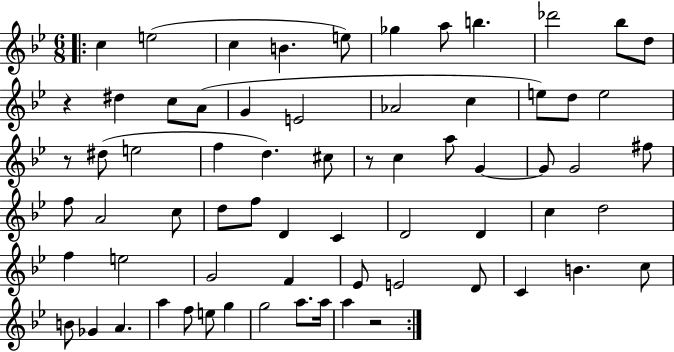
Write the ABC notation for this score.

X:1
T:
M:6/8
L:1/8
K:Bb
|: c2 (=e4 | c2 =B3 =e) | _g2 a =b3 | _d'4 b =d |
z2 ^d2 c (A | G2 =E4 | _A4 c2 | =e) d =e4 |
z (^d =e4 | f2 d3) ^c | z c2 a G2- | G G4 ^f |
f A4 c | d f D2 C2 | D4 D2 | c2 d4 |
f2 =e4 | G4 F2 | E =E4 D | C2 =B3 c |
=B _G2 A3 | a2 f =e g2 | g4 a3/2 a/2 | a2 z4 :|